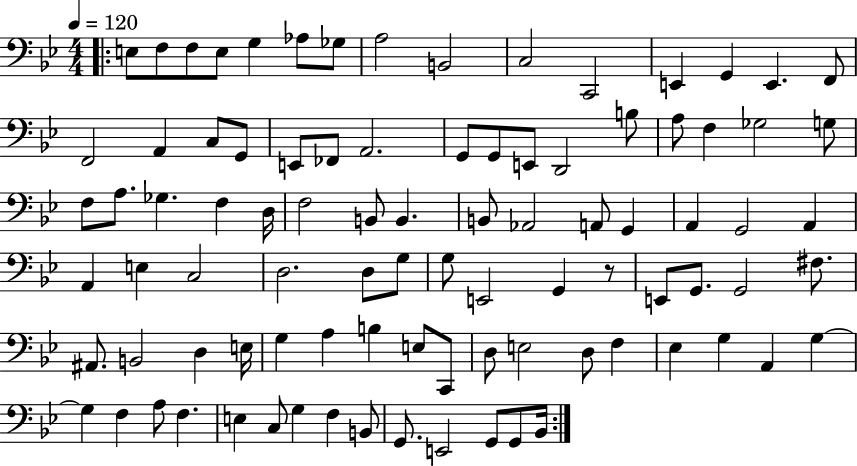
{
  \clef bass
  \numericTimeSignature
  \time 4/4
  \key bes \major
  \tempo 4 = 120
  \repeat volta 2 { \bar ".|:" e8 f8 f8 e8 g4 aes8 ges8 | a2 b,2 | c2 c,2 | e,4 g,4 e,4. f,8 | \break f,2 a,4 c8 g,8 | e,8 fes,8 a,2. | g,8 g,8 e,8 d,2 b8 | a8 f4 ges2 g8 | \break f8 a8. ges4. f4 d16 | f2 b,8 b,4. | b,8 aes,2 a,8 g,4 | a,4 g,2 a,4 | \break a,4 e4 c2 | d2. d8 g8 | g8 e,2 g,4 r8 | e,8 g,8. g,2 fis8. | \break ais,8. b,2 d4 e16 | g4 a4 b4 e8 c,8 | d8 e2 d8 f4 | ees4 g4 a,4 g4~ | \break g4 f4 a8 f4. | e4 c8 g4 f4 b,8 | g,8. e,2 g,8 g,8 bes,16 | }
}